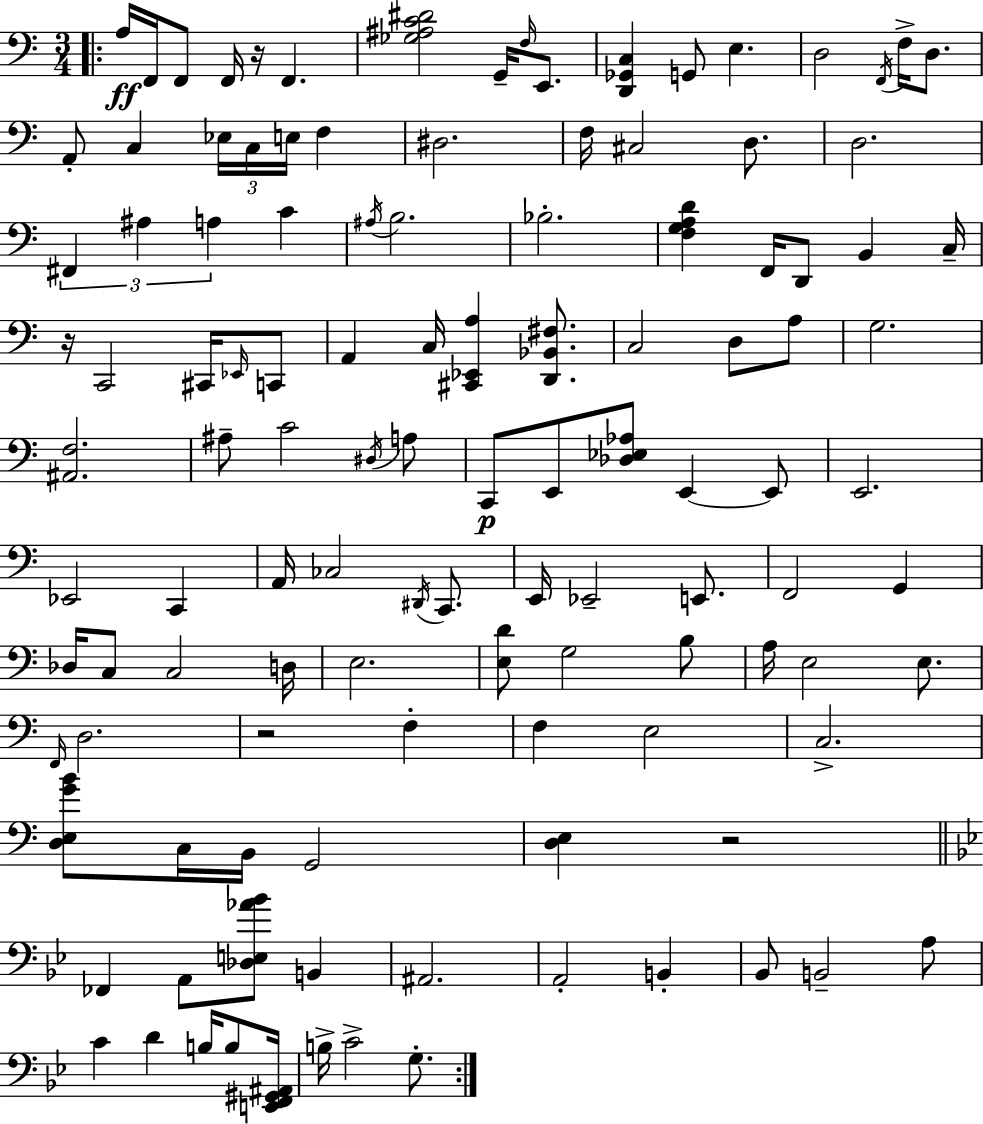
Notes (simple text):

A3/s F2/s F2/e F2/s R/s F2/q. [Gb3,A#3,C4,D#4]/h G2/s {F3/s} E2/e. [D2,Gb2,C3]/q G2/e E3/q. D3/h {F2/s} F3/s D3/e. A2/e C3/q 3(Eb3/s C3/s E3/s) F3/q D#3/h. F3/s C#3/h D3/e. D3/h. 3(F#2/q A#3/q A3/q) C4/q {A#3/s} B3/h. Bb3/h. [F3,G3,A3,D4]/q F2/s D2/e B2/q C3/s R/s C2/h C#2/s {Eb2/s} C2/e A2/q C3/s [C#2,Eb2,A3]/q [D2,Bb2,F#3]/e. C3/h D3/e A3/e G3/h. [A#2,F3]/h. A#3/e C4/h {D#3/s} A3/e C2/e E2/e [Db3,Eb3,Ab3]/e E2/q E2/e E2/h. Eb2/h C2/q A2/s Cb3/h {D#2/s} C2/e. E2/s Eb2/h E2/e. F2/h G2/q Db3/s C3/e C3/h D3/s E3/h. [E3,D4]/e G3/h B3/e A3/s E3/h E3/e. {F2/s} D3/h. R/h F3/q F3/q E3/h C3/h. [D3,E3,G4,B4]/e C3/s B2/s G2/h [D3,E3]/q R/h Fb2/q A2/e [Db3,E3,Ab4,Bb4]/e B2/q A#2/h. A2/h B2/q Bb2/e B2/h A3/e C4/q D4/q B3/s B3/e [E2,F2,G#2,A#2]/s B3/s C4/h G3/e.